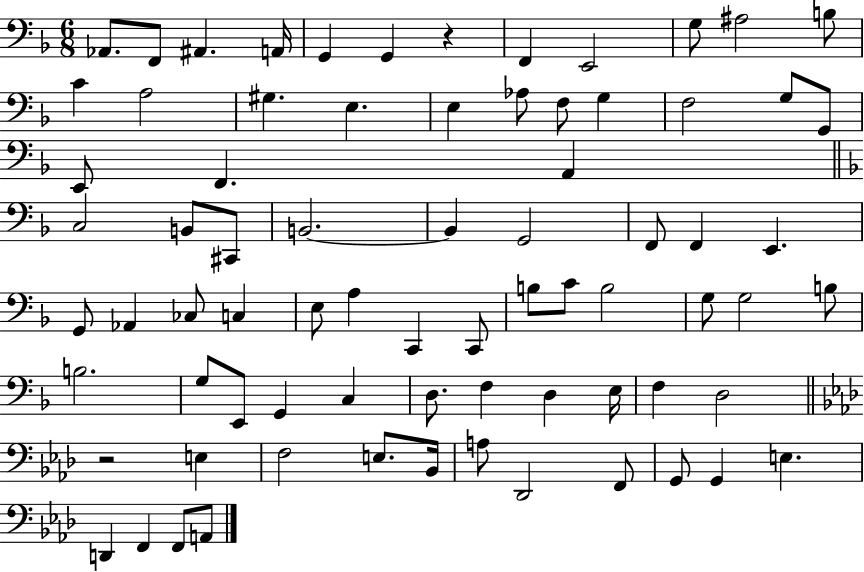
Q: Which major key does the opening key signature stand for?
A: F major